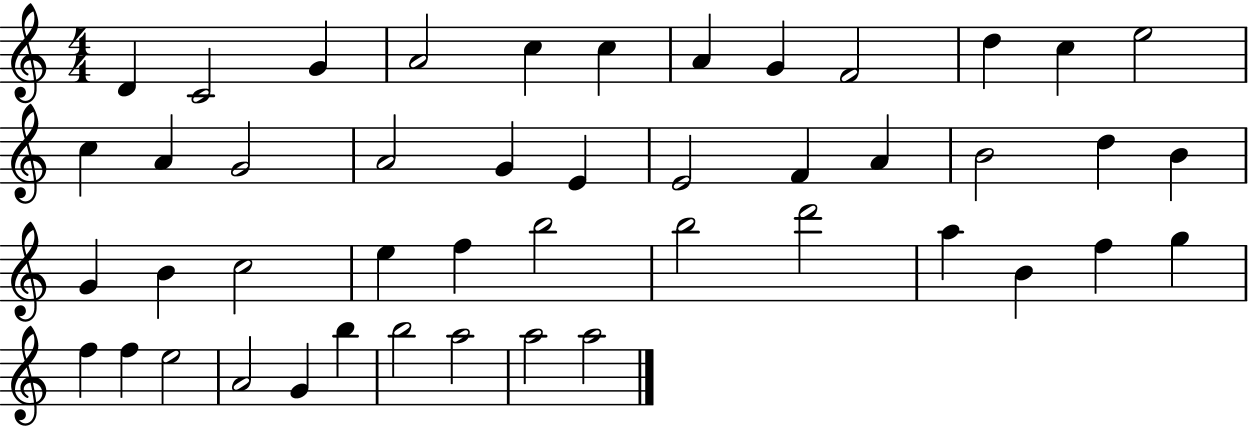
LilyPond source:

{
  \clef treble
  \numericTimeSignature
  \time 4/4
  \key c \major
  d'4 c'2 g'4 | a'2 c''4 c''4 | a'4 g'4 f'2 | d''4 c''4 e''2 | \break c''4 a'4 g'2 | a'2 g'4 e'4 | e'2 f'4 a'4 | b'2 d''4 b'4 | \break g'4 b'4 c''2 | e''4 f''4 b''2 | b''2 d'''2 | a''4 b'4 f''4 g''4 | \break f''4 f''4 e''2 | a'2 g'4 b''4 | b''2 a''2 | a''2 a''2 | \break \bar "|."
}